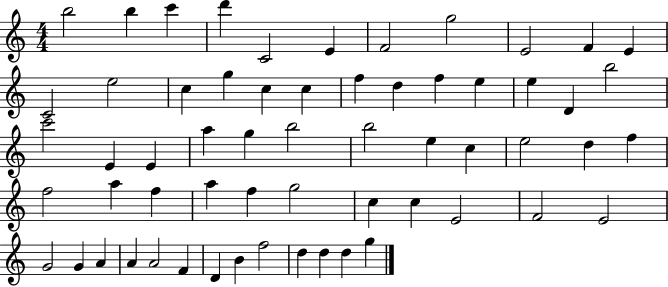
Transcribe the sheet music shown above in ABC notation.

X:1
T:
M:4/4
L:1/8
K:C
b4 b2 c'2 | d'2 C4 E2 | F4 g4 | E4 F2 E2 |
C4 e4 | c2 g2 c2 c2 | f2 d2 f2 e2 | e2 D2 b4 |
c'4 E2 E2 | a2 g2 b4 | b4 e2 c2 | e4 d2 f2 |
f4 a2 f2 | a2 f2 g4 | c2 c2 E4 | F4 E4 |
G4 G2 A2 | A2 A4 F2 | D2 B2 f4 | d2 d2 d2 g2 |]